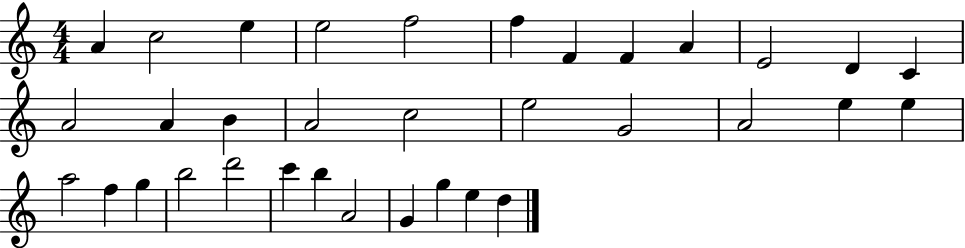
{
  \clef treble
  \numericTimeSignature
  \time 4/4
  \key c \major
  a'4 c''2 e''4 | e''2 f''2 | f''4 f'4 f'4 a'4 | e'2 d'4 c'4 | \break a'2 a'4 b'4 | a'2 c''2 | e''2 g'2 | a'2 e''4 e''4 | \break a''2 f''4 g''4 | b''2 d'''2 | c'''4 b''4 a'2 | g'4 g''4 e''4 d''4 | \break \bar "|."
}